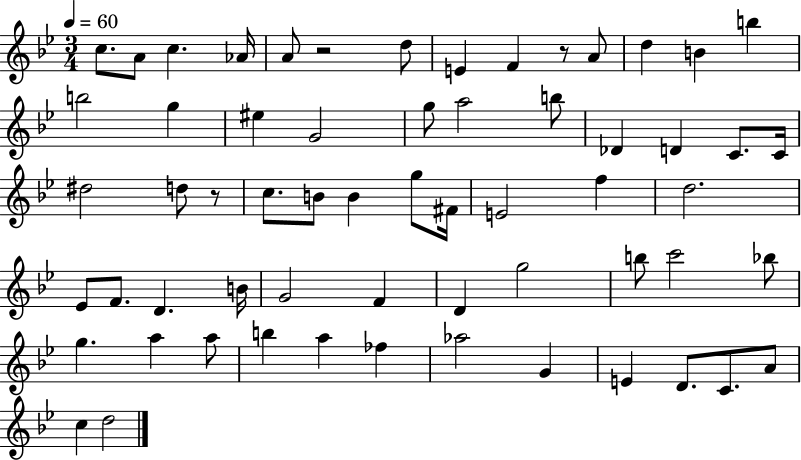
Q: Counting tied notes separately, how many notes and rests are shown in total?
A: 61